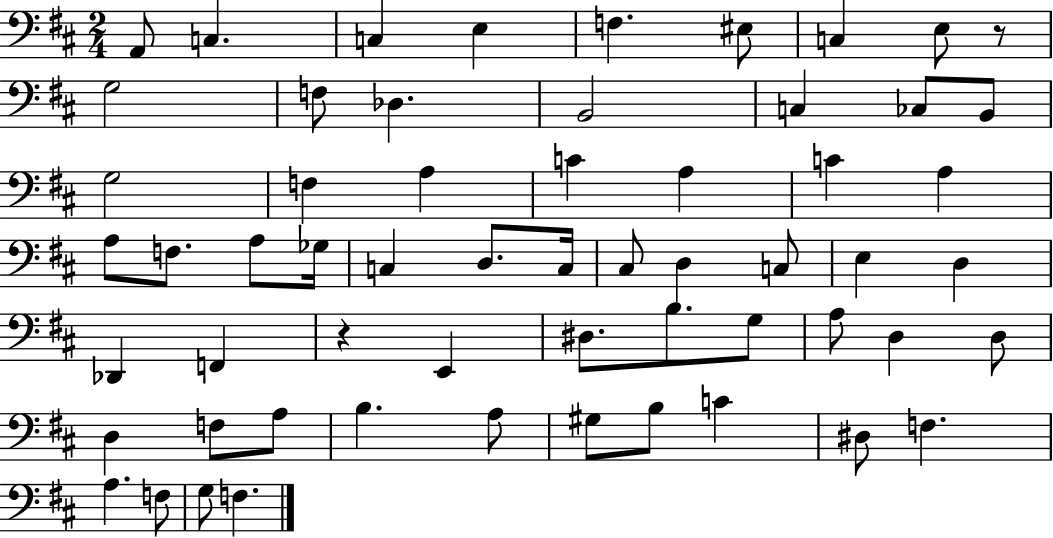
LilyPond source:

{
  \clef bass
  \numericTimeSignature
  \time 2/4
  \key d \major
  a,8 c4. | c4 e4 | f4. eis8 | c4 e8 r8 | \break g2 | f8 des4. | b,2 | c4 ces8 b,8 | \break g2 | f4 a4 | c'4 a4 | c'4 a4 | \break a8 f8. a8 ges16 | c4 d8. c16 | cis8 d4 c8 | e4 d4 | \break des,4 f,4 | r4 e,4 | dis8. b8. g8 | a8 d4 d8 | \break d4 f8 a8 | b4. a8 | gis8 b8 c'4 | dis8 f4. | \break a4. f8 | g8 f4. | \bar "|."
}